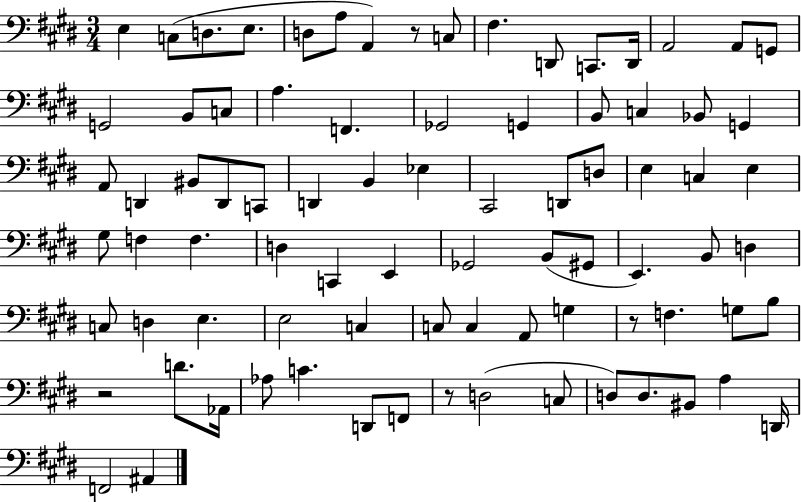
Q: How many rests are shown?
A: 4